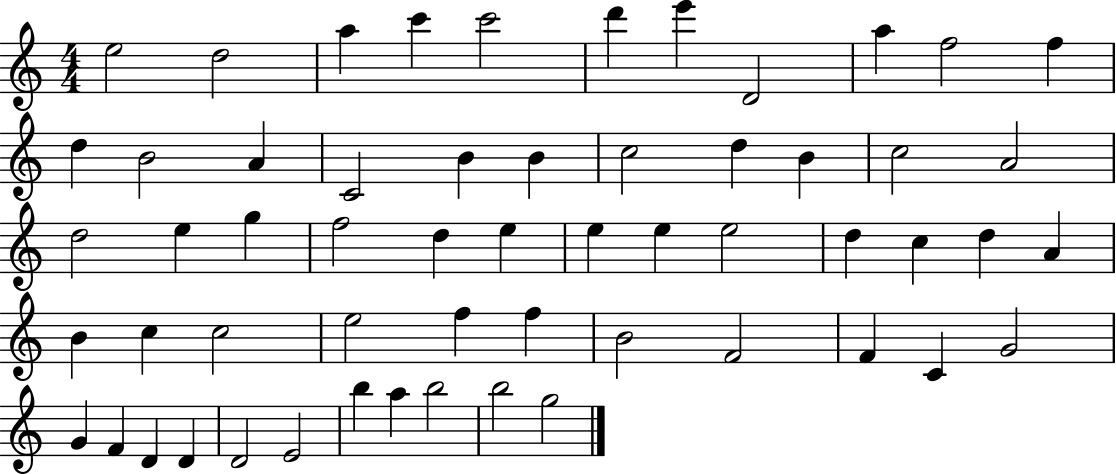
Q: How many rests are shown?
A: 0